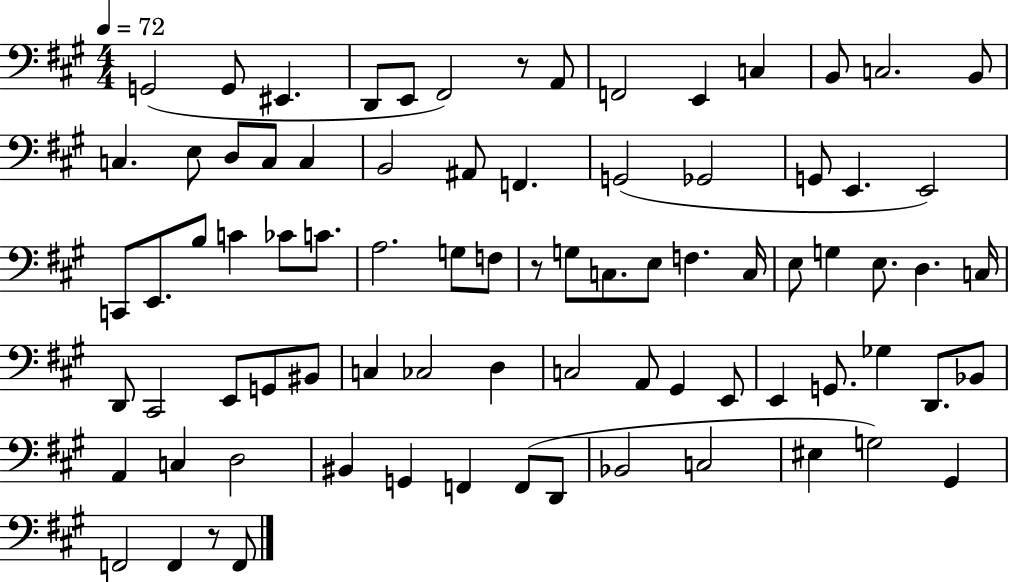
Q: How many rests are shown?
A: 3